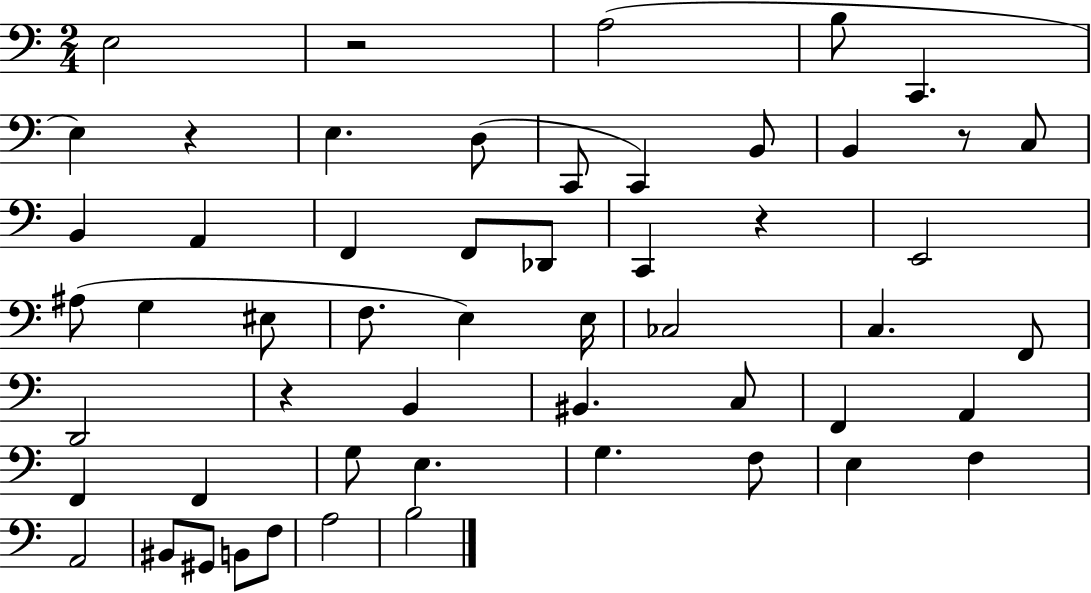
{
  \clef bass
  \numericTimeSignature
  \time 2/4
  \key c \major
  e2 | r2 | a2( | b8 c,4. | \break e4) r4 | e4. d8( | c,8 c,4) b,8 | b,4 r8 c8 | \break b,4 a,4 | f,4 f,8 des,8 | c,4 r4 | e,2 | \break ais8( g4 eis8 | f8. e4) e16 | ces2 | c4. f,8 | \break d,2 | r4 b,4 | bis,4. c8 | f,4 a,4 | \break f,4 f,4 | g8 e4. | g4. f8 | e4 f4 | \break a,2 | bis,8 gis,8 b,8 f8 | a2 | b2 | \break \bar "|."
}